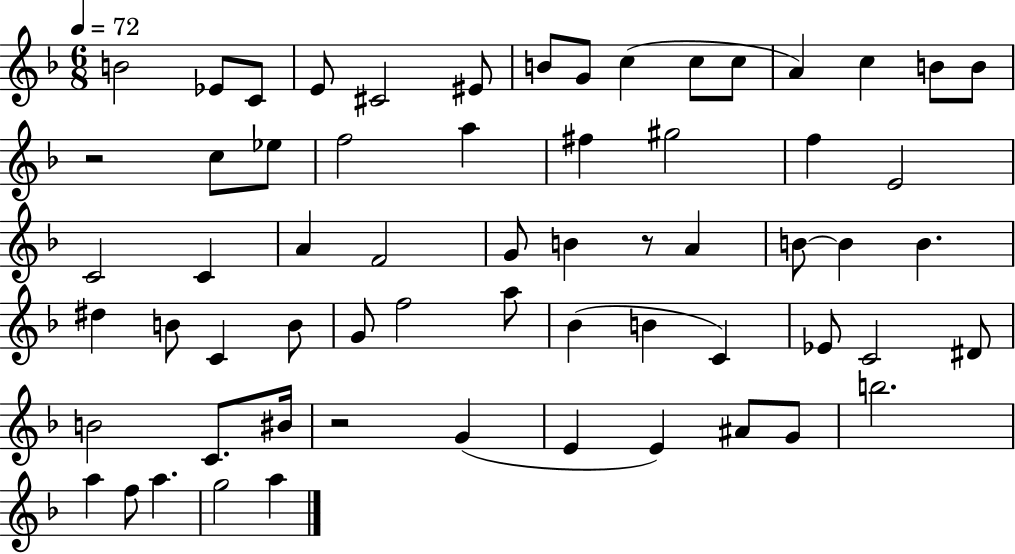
{
  \clef treble
  \numericTimeSignature
  \time 6/8
  \key f \major
  \tempo 4 = 72
  b'2 ees'8 c'8 | e'8 cis'2 eis'8 | b'8 g'8 c''4( c''8 c''8 | a'4) c''4 b'8 b'8 | \break r2 c''8 ees''8 | f''2 a''4 | fis''4 gis''2 | f''4 e'2 | \break c'2 c'4 | a'4 f'2 | g'8 b'4 r8 a'4 | b'8~ b'4 b'4. | \break dis''4 b'8 c'4 b'8 | g'8 f''2 a''8 | bes'4( b'4 c'4) | ees'8 c'2 dis'8 | \break b'2 c'8. bis'16 | r2 g'4( | e'4 e'4) ais'8 g'8 | b''2. | \break a''4 f''8 a''4. | g''2 a''4 | \bar "|."
}